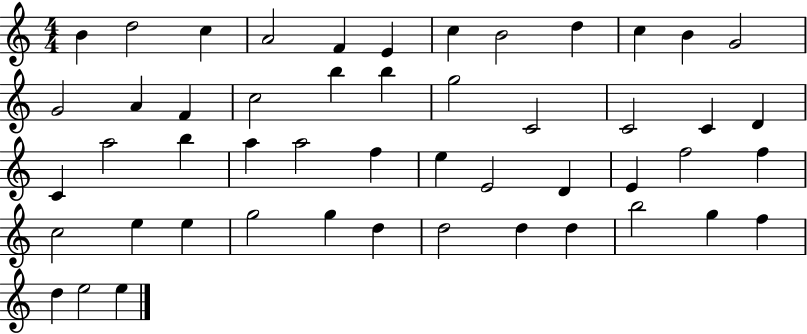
{
  \clef treble
  \numericTimeSignature
  \time 4/4
  \key c \major
  b'4 d''2 c''4 | a'2 f'4 e'4 | c''4 b'2 d''4 | c''4 b'4 g'2 | \break g'2 a'4 f'4 | c''2 b''4 b''4 | g''2 c'2 | c'2 c'4 d'4 | \break c'4 a''2 b''4 | a''4 a''2 f''4 | e''4 e'2 d'4 | e'4 f''2 f''4 | \break c''2 e''4 e''4 | g''2 g''4 d''4 | d''2 d''4 d''4 | b''2 g''4 f''4 | \break d''4 e''2 e''4 | \bar "|."
}